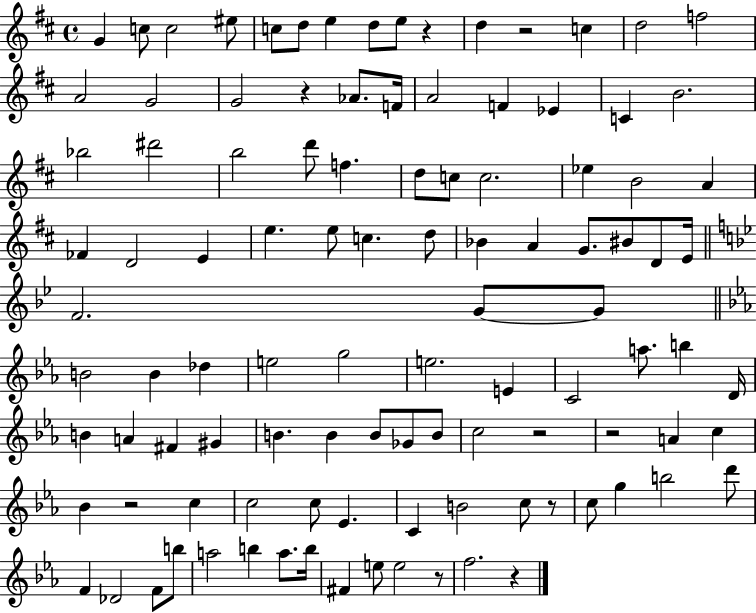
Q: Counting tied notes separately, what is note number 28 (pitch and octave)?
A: F5